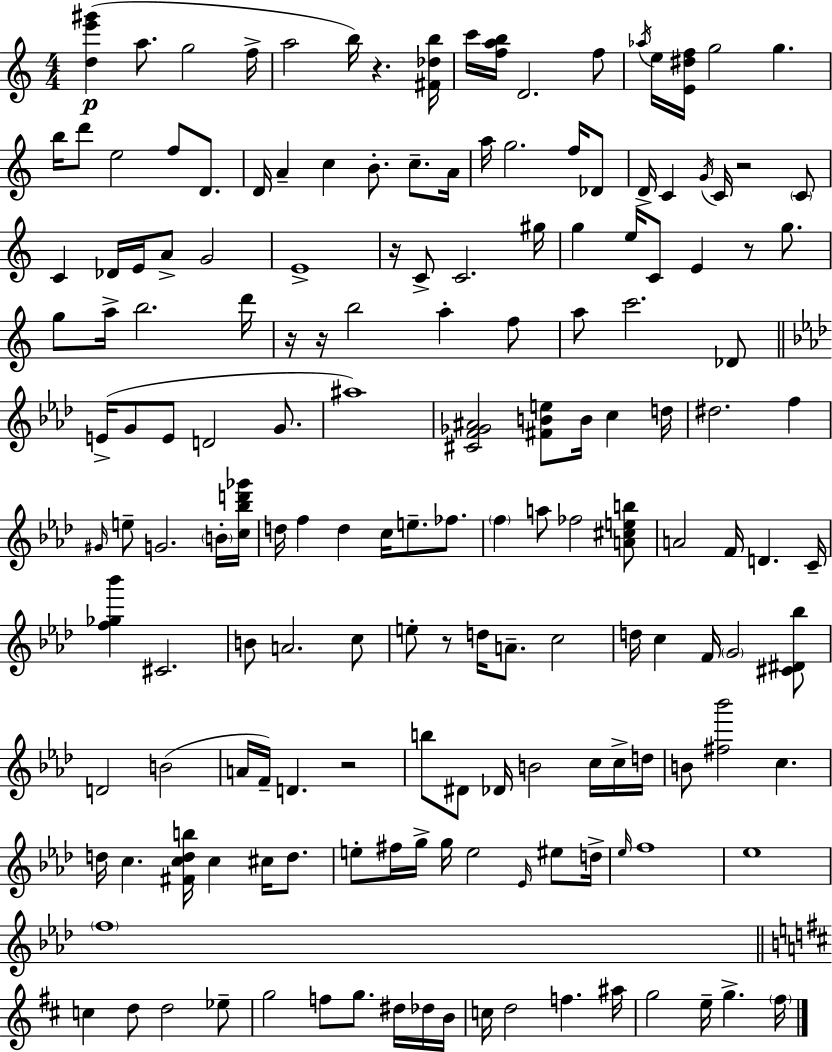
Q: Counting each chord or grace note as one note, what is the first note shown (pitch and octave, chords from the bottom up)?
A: [D5,E6,G#6]